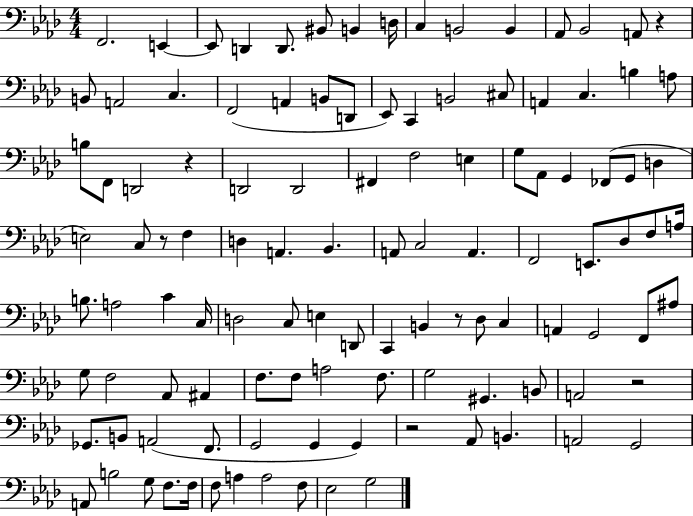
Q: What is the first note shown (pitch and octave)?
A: F2